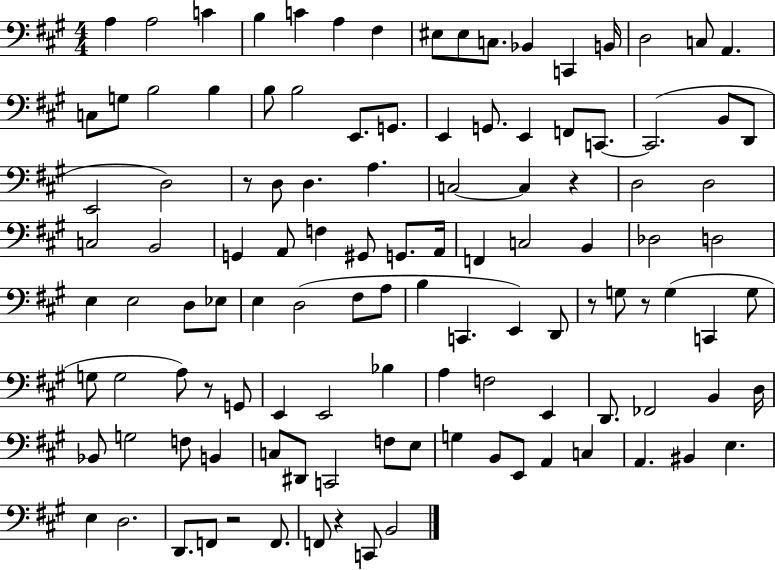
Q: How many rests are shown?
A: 7